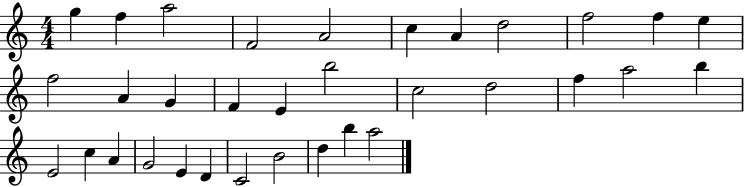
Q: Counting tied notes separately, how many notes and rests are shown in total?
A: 33